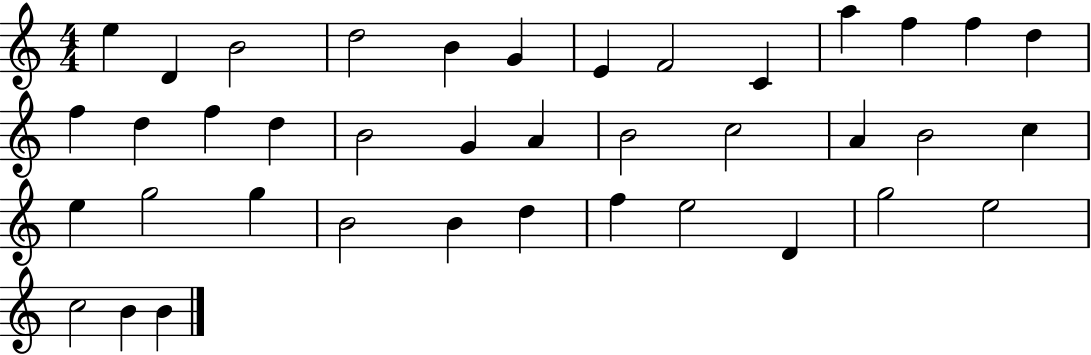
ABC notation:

X:1
T:
M:4/4
L:1/8
K:C
e2 D2 B4 | d4 B2 G2 | E2 F4 C2 | a2 f2 f2 d2 |
f2 d2 f2 d2 | B4 G2 A2 | B4 c4 | A2 B4 c2 |
e2 g4 g2 | B4 B2 d2 | f2 e4 D2 | g4 e4 |
c4 B2 B2 |]